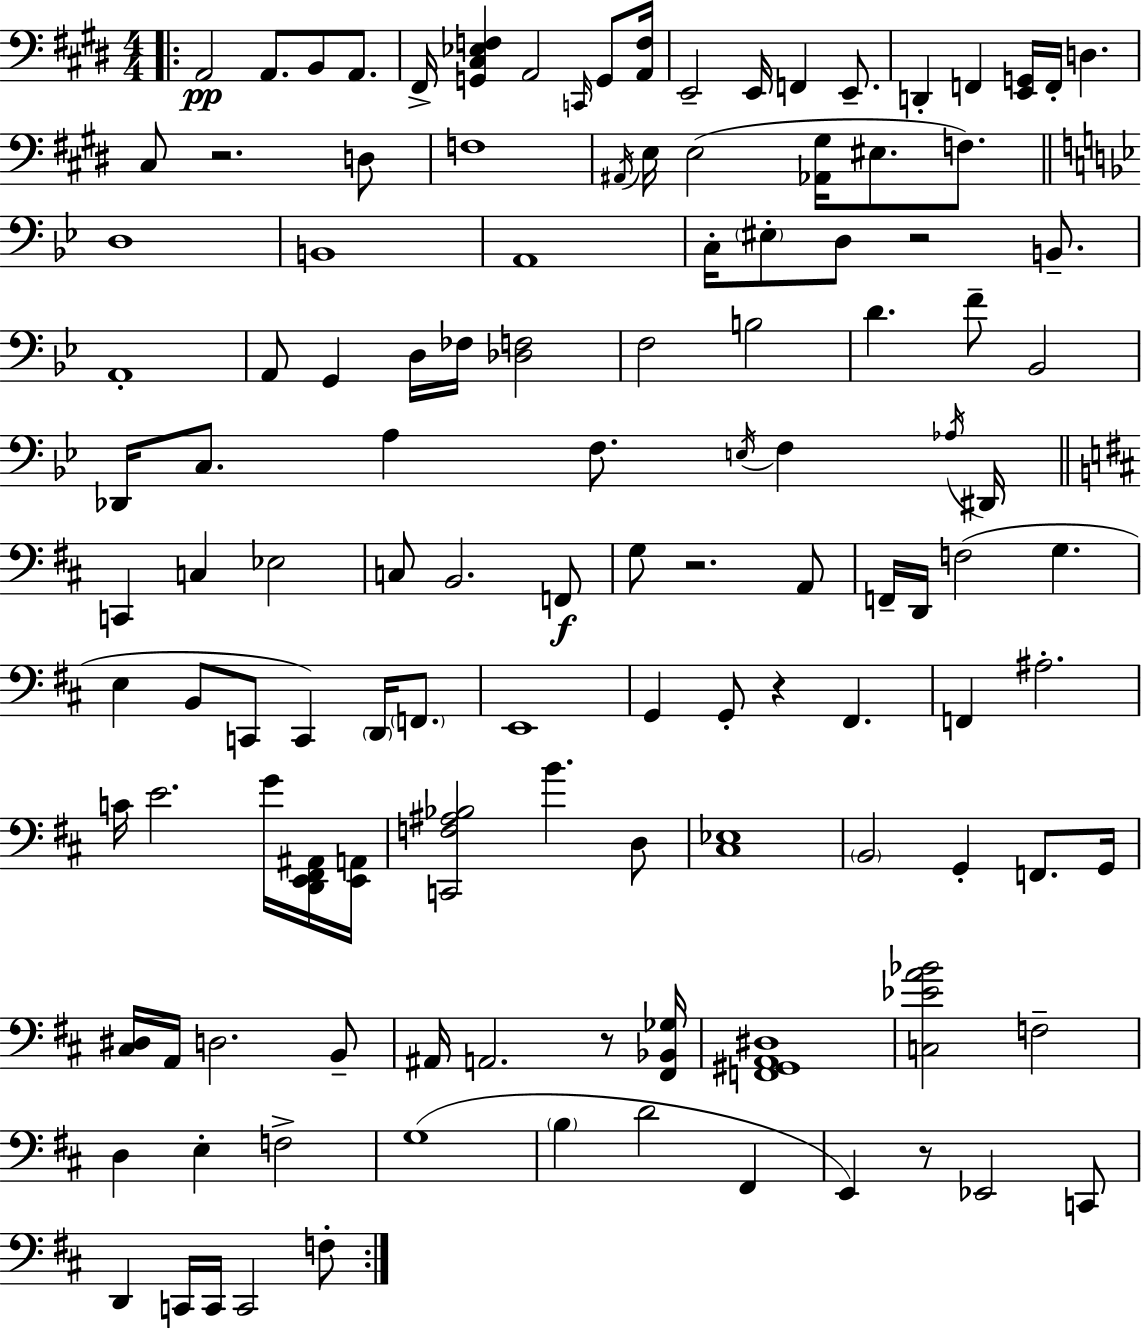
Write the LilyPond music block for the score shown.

{
  \clef bass
  \numericTimeSignature
  \time 4/4
  \key e \major
  \repeat volta 2 { \bar ".|:" a,2\pp a,8. b,8 a,8. | fis,16-> <g, cis ees f>4 a,2 \grace { c,16 } g,8 <a, f>16 | e,2-- e,16 f,4 e,8.-- | d,4-. f,4 <e, g,>16 f,16-. d4. | \break cis8 r2. d8 | f1 | \acciaccatura { ais,16 } e16 e2( <aes, gis>16 eis8. f8.) | \bar "||" \break \key bes \major d1 | b,1 | a,1 | c16-. \parenthesize eis8-. d8 r2 b,8.-- | \break a,1-. | a,8 g,4 d16 fes16 <des f>2 | f2 b2 | d'4. f'8-- bes,2 | \break des,16 c8. a4 f8. \acciaccatura { e16 } f4 \acciaccatura { aes16 } dis,16 | \bar "||" \break \key d \major c,4 c4 ees2 | c8 b,2. f,8\f | g8 r2. a,8 | f,16-- d,16 f2( g4. | \break e4 b,8 c,8 c,4) \parenthesize d,16 \parenthesize f,8. | e,1 | g,4 g,8-. r4 fis,4. | f,4 ais2.-. | \break c'16 e'2. g'16 <d, e, fis, ais,>16 <e, a,>16 | <c, f ais bes>2 b'4. d8 | <cis ees>1 | \parenthesize b,2 g,4-. f,8. g,16 | \break <cis dis>16 a,16 d2. b,8-- | ais,16 a,2. r8 <fis, bes, ges>16 | <f, gis, a, dis>1 | <c ees' a' bes'>2 f2-- | \break d4 e4-. f2-> | g1( | \parenthesize b4 d'2 fis,4 | e,4) r8 ees,2 c,8 | \break d,4 c,16 c,16 c,2 f8-. | }
}